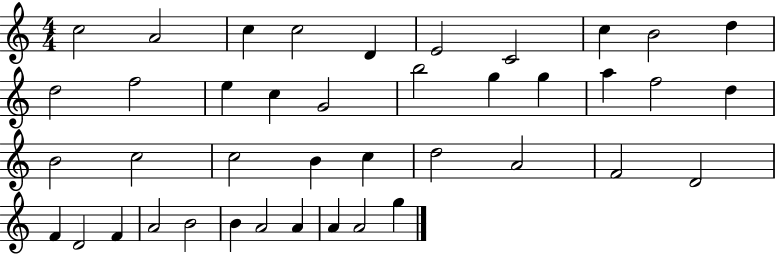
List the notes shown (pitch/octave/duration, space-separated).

C5/h A4/h C5/q C5/h D4/q E4/h C4/h C5/q B4/h D5/q D5/h F5/h E5/q C5/q G4/h B5/h G5/q G5/q A5/q F5/h D5/q B4/h C5/h C5/h B4/q C5/q D5/h A4/h F4/h D4/h F4/q D4/h F4/q A4/h B4/h B4/q A4/h A4/q A4/q A4/h G5/q